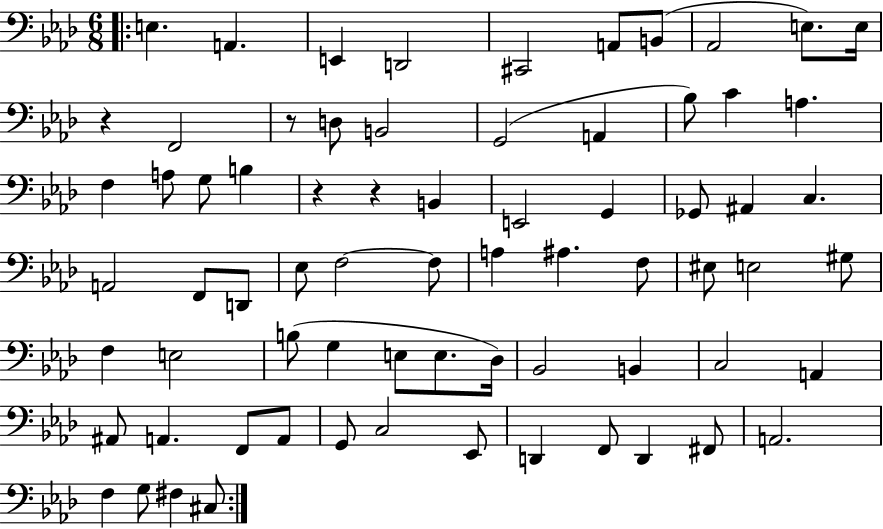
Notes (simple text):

E3/q. A2/q. E2/q D2/h C#2/h A2/e B2/e Ab2/h E3/e. E3/s R/q F2/h R/e D3/e B2/h G2/h A2/q Bb3/e C4/q A3/q. F3/q A3/e G3/e B3/q R/q R/q B2/q E2/h G2/q Gb2/e A#2/q C3/q. A2/h F2/e D2/e Eb3/e F3/h F3/e A3/q A#3/q. F3/e E#3/e E3/h G#3/e F3/q E3/h B3/e G3/q E3/e E3/e. Db3/s Bb2/h B2/q C3/h A2/q A#2/e A2/q. F2/e A2/e G2/e C3/h Eb2/e D2/q F2/e D2/q F#2/e A2/h. F3/q G3/e F#3/q C#3/e